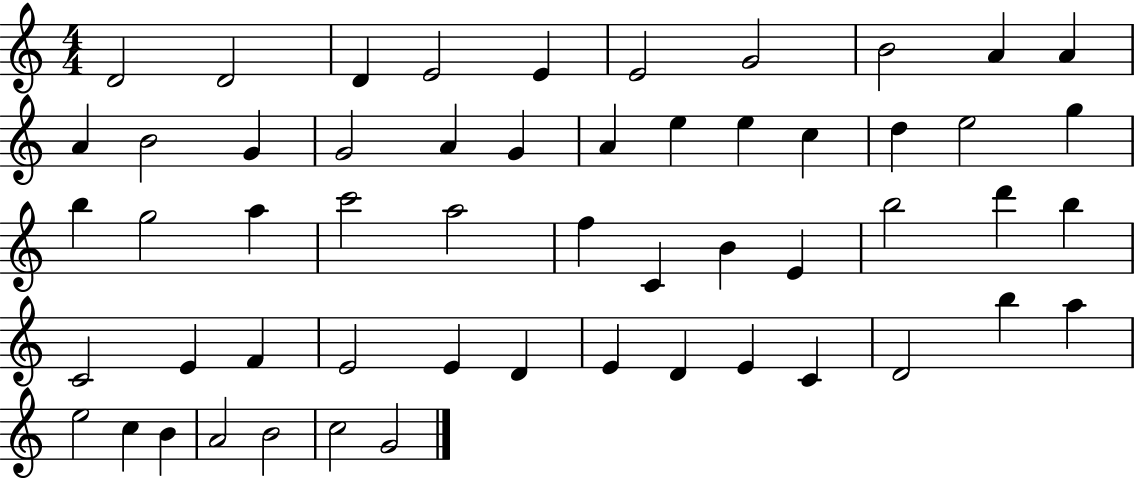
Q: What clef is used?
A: treble